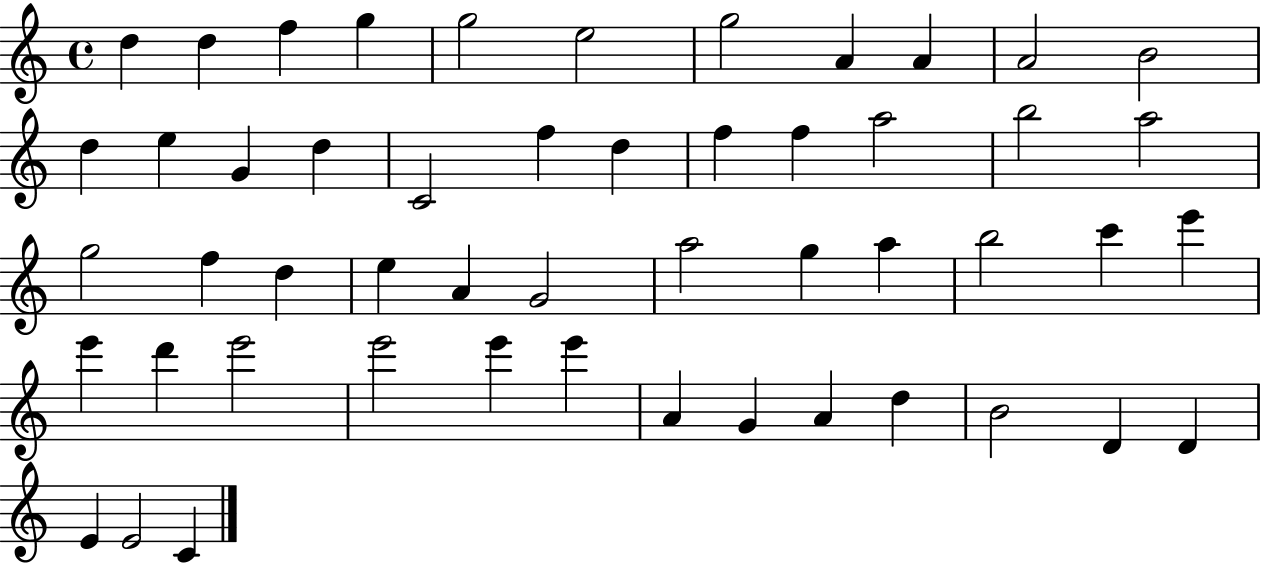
{
  \clef treble
  \time 4/4
  \defaultTimeSignature
  \key c \major
  d''4 d''4 f''4 g''4 | g''2 e''2 | g''2 a'4 a'4 | a'2 b'2 | \break d''4 e''4 g'4 d''4 | c'2 f''4 d''4 | f''4 f''4 a''2 | b''2 a''2 | \break g''2 f''4 d''4 | e''4 a'4 g'2 | a''2 g''4 a''4 | b''2 c'''4 e'''4 | \break e'''4 d'''4 e'''2 | e'''2 e'''4 e'''4 | a'4 g'4 a'4 d''4 | b'2 d'4 d'4 | \break e'4 e'2 c'4 | \bar "|."
}